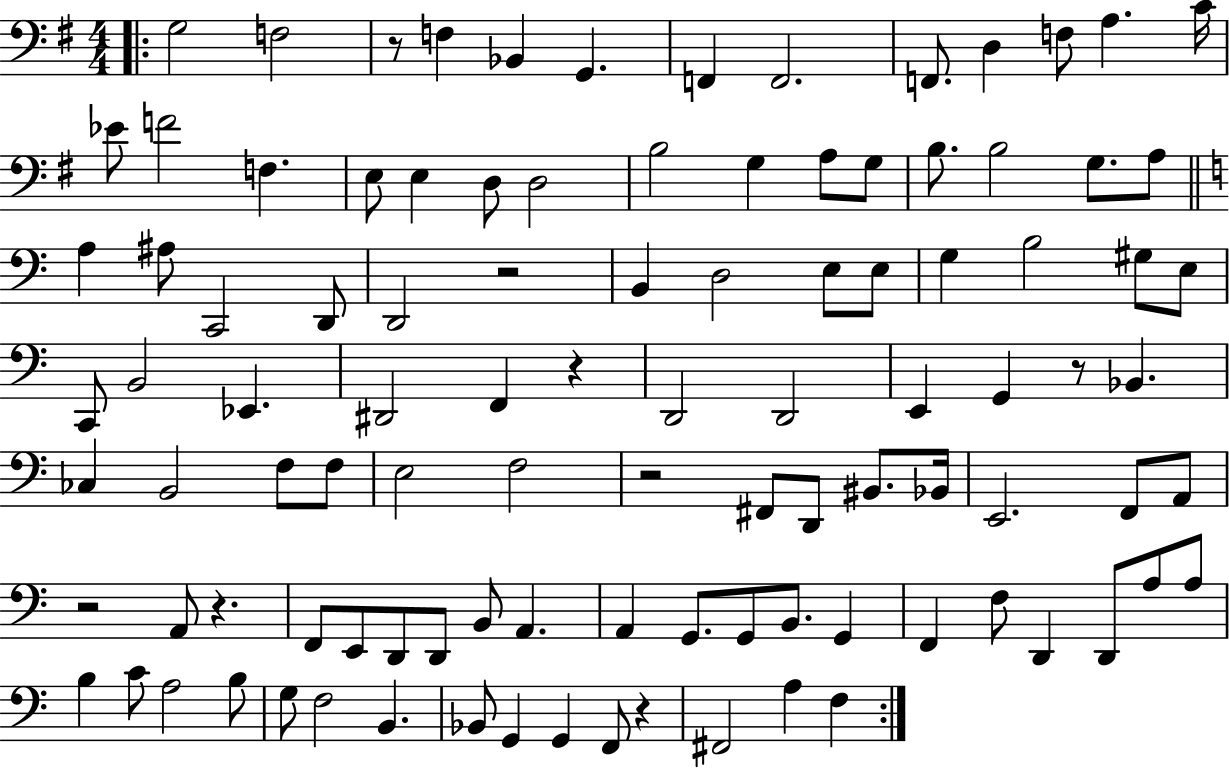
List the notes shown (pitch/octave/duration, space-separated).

G3/h F3/h R/e F3/q Bb2/q G2/q. F2/q F2/h. F2/e. D3/q F3/e A3/q. C4/s Eb4/e F4/h F3/q. E3/e E3/q D3/e D3/h B3/h G3/q A3/e G3/e B3/e. B3/h G3/e. A3/e A3/q A#3/e C2/h D2/e D2/h R/h B2/q D3/h E3/e E3/e G3/q B3/h G#3/e E3/e C2/e B2/h Eb2/q. D#2/h F2/q R/q D2/h D2/h E2/q G2/q R/e Bb2/q. Cb3/q B2/h F3/e F3/e E3/h F3/h R/h F#2/e D2/e B#2/e. Bb2/s E2/h. F2/e A2/e R/h A2/e R/q. F2/e E2/e D2/e D2/e B2/e A2/q. A2/q G2/e. G2/e B2/e. G2/q F2/q F3/e D2/q D2/e A3/e A3/e B3/q C4/e A3/h B3/e G3/e F3/h B2/q. Bb2/e G2/q G2/q F2/e R/q F#2/h A3/q F3/q